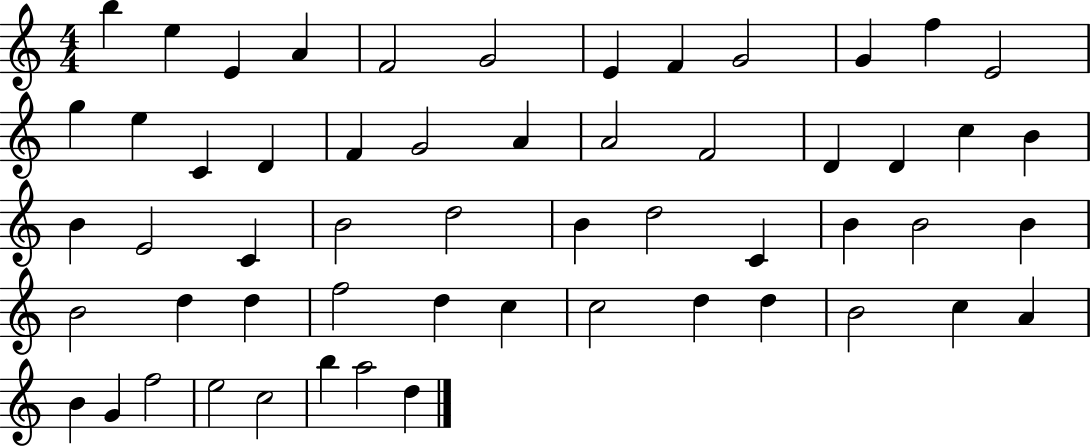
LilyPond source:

{
  \clef treble
  \numericTimeSignature
  \time 4/4
  \key c \major
  b''4 e''4 e'4 a'4 | f'2 g'2 | e'4 f'4 g'2 | g'4 f''4 e'2 | \break g''4 e''4 c'4 d'4 | f'4 g'2 a'4 | a'2 f'2 | d'4 d'4 c''4 b'4 | \break b'4 e'2 c'4 | b'2 d''2 | b'4 d''2 c'4 | b'4 b'2 b'4 | \break b'2 d''4 d''4 | f''2 d''4 c''4 | c''2 d''4 d''4 | b'2 c''4 a'4 | \break b'4 g'4 f''2 | e''2 c''2 | b''4 a''2 d''4 | \bar "|."
}